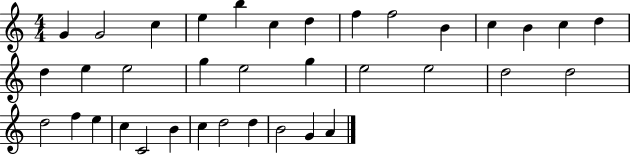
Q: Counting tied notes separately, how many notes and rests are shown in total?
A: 36